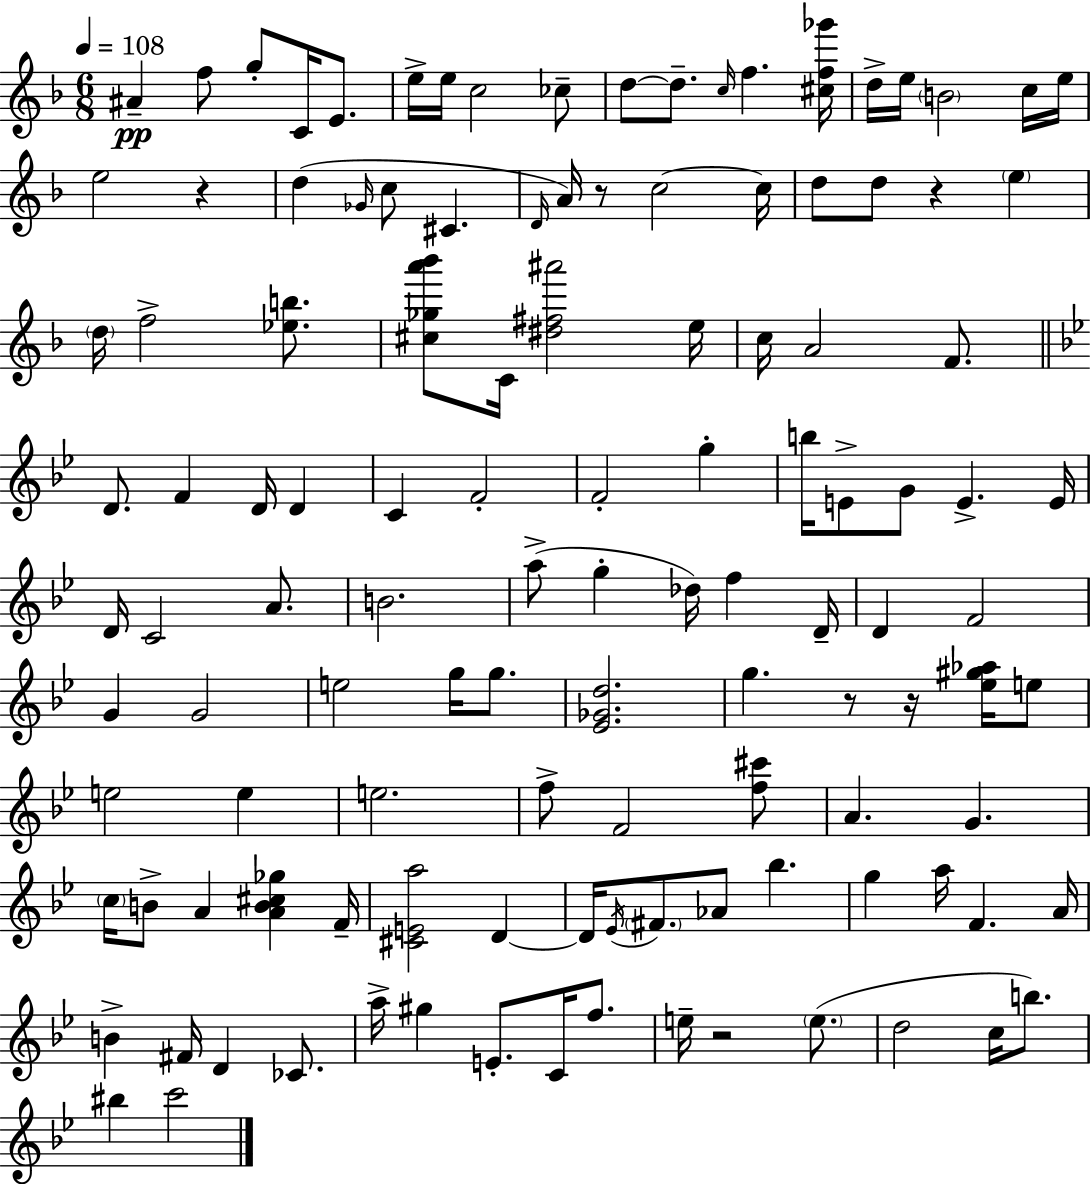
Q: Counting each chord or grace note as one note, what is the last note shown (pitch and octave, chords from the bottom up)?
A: C6